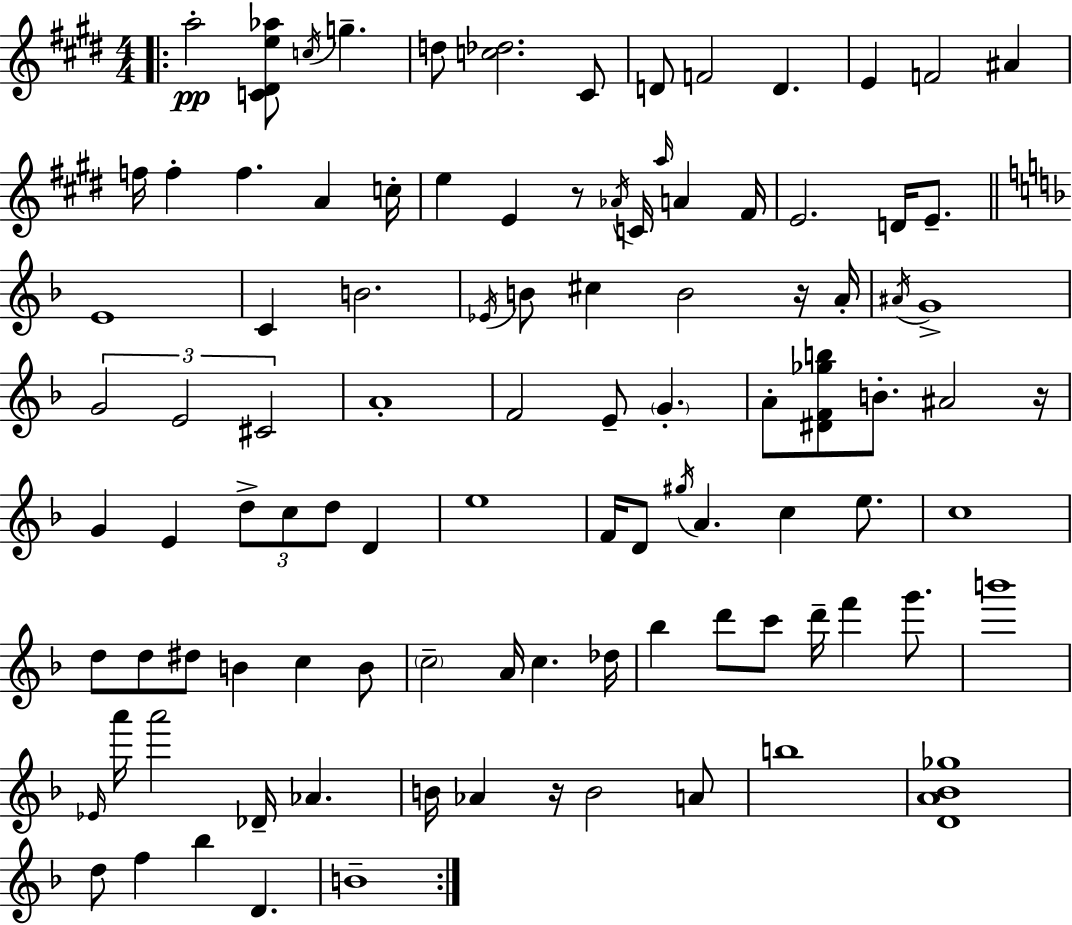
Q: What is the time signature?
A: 4/4